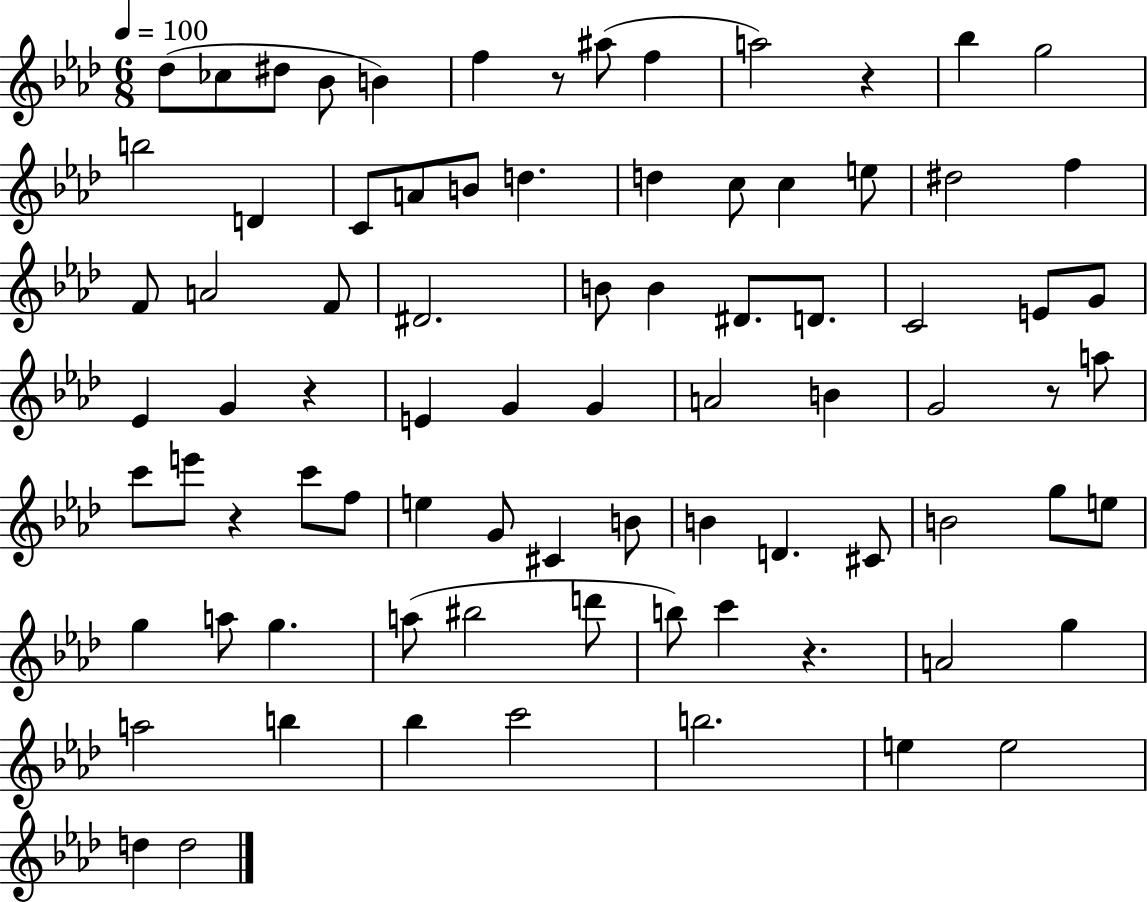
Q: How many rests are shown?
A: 6